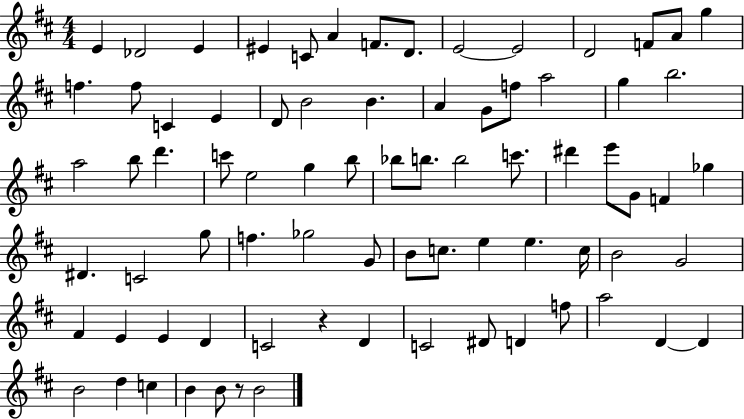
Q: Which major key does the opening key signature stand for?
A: D major